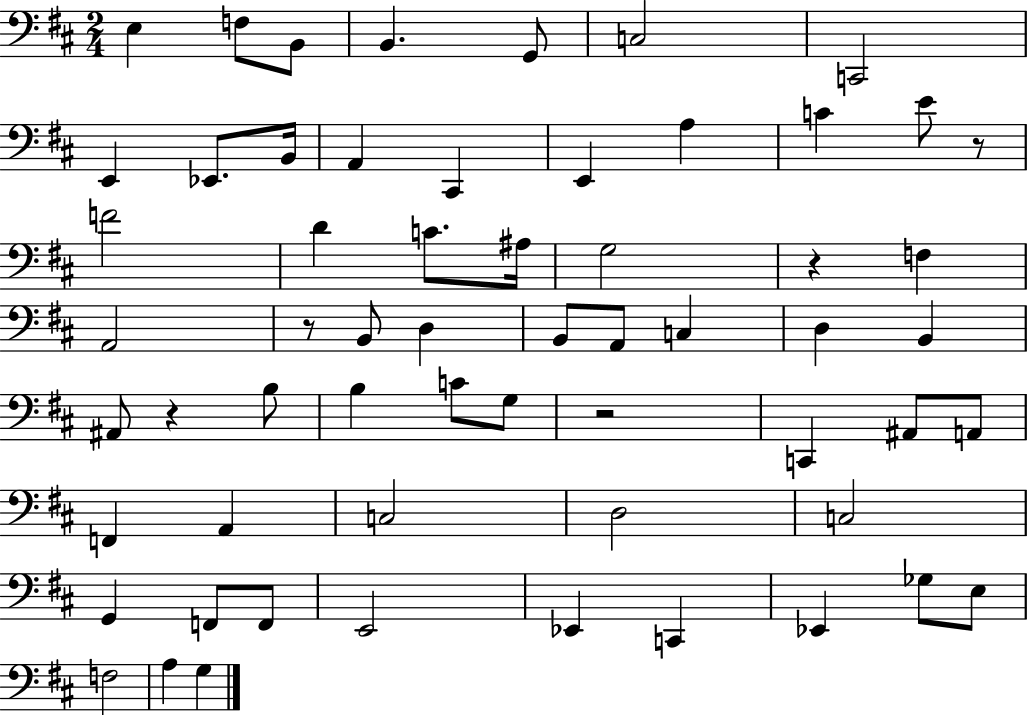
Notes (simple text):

E3/q F3/e B2/e B2/q. G2/e C3/h C2/h E2/q Eb2/e. B2/s A2/q C#2/q E2/q A3/q C4/q E4/e R/e F4/h D4/q C4/e. A#3/s G3/h R/q F3/q A2/h R/e B2/e D3/q B2/e A2/e C3/q D3/q B2/q A#2/e R/q B3/e B3/q C4/e G3/e R/h C2/q A#2/e A2/e F2/q A2/q C3/h D3/h C3/h G2/q F2/e F2/e E2/h Eb2/q C2/q Eb2/q Gb3/e E3/e F3/h A3/q G3/q